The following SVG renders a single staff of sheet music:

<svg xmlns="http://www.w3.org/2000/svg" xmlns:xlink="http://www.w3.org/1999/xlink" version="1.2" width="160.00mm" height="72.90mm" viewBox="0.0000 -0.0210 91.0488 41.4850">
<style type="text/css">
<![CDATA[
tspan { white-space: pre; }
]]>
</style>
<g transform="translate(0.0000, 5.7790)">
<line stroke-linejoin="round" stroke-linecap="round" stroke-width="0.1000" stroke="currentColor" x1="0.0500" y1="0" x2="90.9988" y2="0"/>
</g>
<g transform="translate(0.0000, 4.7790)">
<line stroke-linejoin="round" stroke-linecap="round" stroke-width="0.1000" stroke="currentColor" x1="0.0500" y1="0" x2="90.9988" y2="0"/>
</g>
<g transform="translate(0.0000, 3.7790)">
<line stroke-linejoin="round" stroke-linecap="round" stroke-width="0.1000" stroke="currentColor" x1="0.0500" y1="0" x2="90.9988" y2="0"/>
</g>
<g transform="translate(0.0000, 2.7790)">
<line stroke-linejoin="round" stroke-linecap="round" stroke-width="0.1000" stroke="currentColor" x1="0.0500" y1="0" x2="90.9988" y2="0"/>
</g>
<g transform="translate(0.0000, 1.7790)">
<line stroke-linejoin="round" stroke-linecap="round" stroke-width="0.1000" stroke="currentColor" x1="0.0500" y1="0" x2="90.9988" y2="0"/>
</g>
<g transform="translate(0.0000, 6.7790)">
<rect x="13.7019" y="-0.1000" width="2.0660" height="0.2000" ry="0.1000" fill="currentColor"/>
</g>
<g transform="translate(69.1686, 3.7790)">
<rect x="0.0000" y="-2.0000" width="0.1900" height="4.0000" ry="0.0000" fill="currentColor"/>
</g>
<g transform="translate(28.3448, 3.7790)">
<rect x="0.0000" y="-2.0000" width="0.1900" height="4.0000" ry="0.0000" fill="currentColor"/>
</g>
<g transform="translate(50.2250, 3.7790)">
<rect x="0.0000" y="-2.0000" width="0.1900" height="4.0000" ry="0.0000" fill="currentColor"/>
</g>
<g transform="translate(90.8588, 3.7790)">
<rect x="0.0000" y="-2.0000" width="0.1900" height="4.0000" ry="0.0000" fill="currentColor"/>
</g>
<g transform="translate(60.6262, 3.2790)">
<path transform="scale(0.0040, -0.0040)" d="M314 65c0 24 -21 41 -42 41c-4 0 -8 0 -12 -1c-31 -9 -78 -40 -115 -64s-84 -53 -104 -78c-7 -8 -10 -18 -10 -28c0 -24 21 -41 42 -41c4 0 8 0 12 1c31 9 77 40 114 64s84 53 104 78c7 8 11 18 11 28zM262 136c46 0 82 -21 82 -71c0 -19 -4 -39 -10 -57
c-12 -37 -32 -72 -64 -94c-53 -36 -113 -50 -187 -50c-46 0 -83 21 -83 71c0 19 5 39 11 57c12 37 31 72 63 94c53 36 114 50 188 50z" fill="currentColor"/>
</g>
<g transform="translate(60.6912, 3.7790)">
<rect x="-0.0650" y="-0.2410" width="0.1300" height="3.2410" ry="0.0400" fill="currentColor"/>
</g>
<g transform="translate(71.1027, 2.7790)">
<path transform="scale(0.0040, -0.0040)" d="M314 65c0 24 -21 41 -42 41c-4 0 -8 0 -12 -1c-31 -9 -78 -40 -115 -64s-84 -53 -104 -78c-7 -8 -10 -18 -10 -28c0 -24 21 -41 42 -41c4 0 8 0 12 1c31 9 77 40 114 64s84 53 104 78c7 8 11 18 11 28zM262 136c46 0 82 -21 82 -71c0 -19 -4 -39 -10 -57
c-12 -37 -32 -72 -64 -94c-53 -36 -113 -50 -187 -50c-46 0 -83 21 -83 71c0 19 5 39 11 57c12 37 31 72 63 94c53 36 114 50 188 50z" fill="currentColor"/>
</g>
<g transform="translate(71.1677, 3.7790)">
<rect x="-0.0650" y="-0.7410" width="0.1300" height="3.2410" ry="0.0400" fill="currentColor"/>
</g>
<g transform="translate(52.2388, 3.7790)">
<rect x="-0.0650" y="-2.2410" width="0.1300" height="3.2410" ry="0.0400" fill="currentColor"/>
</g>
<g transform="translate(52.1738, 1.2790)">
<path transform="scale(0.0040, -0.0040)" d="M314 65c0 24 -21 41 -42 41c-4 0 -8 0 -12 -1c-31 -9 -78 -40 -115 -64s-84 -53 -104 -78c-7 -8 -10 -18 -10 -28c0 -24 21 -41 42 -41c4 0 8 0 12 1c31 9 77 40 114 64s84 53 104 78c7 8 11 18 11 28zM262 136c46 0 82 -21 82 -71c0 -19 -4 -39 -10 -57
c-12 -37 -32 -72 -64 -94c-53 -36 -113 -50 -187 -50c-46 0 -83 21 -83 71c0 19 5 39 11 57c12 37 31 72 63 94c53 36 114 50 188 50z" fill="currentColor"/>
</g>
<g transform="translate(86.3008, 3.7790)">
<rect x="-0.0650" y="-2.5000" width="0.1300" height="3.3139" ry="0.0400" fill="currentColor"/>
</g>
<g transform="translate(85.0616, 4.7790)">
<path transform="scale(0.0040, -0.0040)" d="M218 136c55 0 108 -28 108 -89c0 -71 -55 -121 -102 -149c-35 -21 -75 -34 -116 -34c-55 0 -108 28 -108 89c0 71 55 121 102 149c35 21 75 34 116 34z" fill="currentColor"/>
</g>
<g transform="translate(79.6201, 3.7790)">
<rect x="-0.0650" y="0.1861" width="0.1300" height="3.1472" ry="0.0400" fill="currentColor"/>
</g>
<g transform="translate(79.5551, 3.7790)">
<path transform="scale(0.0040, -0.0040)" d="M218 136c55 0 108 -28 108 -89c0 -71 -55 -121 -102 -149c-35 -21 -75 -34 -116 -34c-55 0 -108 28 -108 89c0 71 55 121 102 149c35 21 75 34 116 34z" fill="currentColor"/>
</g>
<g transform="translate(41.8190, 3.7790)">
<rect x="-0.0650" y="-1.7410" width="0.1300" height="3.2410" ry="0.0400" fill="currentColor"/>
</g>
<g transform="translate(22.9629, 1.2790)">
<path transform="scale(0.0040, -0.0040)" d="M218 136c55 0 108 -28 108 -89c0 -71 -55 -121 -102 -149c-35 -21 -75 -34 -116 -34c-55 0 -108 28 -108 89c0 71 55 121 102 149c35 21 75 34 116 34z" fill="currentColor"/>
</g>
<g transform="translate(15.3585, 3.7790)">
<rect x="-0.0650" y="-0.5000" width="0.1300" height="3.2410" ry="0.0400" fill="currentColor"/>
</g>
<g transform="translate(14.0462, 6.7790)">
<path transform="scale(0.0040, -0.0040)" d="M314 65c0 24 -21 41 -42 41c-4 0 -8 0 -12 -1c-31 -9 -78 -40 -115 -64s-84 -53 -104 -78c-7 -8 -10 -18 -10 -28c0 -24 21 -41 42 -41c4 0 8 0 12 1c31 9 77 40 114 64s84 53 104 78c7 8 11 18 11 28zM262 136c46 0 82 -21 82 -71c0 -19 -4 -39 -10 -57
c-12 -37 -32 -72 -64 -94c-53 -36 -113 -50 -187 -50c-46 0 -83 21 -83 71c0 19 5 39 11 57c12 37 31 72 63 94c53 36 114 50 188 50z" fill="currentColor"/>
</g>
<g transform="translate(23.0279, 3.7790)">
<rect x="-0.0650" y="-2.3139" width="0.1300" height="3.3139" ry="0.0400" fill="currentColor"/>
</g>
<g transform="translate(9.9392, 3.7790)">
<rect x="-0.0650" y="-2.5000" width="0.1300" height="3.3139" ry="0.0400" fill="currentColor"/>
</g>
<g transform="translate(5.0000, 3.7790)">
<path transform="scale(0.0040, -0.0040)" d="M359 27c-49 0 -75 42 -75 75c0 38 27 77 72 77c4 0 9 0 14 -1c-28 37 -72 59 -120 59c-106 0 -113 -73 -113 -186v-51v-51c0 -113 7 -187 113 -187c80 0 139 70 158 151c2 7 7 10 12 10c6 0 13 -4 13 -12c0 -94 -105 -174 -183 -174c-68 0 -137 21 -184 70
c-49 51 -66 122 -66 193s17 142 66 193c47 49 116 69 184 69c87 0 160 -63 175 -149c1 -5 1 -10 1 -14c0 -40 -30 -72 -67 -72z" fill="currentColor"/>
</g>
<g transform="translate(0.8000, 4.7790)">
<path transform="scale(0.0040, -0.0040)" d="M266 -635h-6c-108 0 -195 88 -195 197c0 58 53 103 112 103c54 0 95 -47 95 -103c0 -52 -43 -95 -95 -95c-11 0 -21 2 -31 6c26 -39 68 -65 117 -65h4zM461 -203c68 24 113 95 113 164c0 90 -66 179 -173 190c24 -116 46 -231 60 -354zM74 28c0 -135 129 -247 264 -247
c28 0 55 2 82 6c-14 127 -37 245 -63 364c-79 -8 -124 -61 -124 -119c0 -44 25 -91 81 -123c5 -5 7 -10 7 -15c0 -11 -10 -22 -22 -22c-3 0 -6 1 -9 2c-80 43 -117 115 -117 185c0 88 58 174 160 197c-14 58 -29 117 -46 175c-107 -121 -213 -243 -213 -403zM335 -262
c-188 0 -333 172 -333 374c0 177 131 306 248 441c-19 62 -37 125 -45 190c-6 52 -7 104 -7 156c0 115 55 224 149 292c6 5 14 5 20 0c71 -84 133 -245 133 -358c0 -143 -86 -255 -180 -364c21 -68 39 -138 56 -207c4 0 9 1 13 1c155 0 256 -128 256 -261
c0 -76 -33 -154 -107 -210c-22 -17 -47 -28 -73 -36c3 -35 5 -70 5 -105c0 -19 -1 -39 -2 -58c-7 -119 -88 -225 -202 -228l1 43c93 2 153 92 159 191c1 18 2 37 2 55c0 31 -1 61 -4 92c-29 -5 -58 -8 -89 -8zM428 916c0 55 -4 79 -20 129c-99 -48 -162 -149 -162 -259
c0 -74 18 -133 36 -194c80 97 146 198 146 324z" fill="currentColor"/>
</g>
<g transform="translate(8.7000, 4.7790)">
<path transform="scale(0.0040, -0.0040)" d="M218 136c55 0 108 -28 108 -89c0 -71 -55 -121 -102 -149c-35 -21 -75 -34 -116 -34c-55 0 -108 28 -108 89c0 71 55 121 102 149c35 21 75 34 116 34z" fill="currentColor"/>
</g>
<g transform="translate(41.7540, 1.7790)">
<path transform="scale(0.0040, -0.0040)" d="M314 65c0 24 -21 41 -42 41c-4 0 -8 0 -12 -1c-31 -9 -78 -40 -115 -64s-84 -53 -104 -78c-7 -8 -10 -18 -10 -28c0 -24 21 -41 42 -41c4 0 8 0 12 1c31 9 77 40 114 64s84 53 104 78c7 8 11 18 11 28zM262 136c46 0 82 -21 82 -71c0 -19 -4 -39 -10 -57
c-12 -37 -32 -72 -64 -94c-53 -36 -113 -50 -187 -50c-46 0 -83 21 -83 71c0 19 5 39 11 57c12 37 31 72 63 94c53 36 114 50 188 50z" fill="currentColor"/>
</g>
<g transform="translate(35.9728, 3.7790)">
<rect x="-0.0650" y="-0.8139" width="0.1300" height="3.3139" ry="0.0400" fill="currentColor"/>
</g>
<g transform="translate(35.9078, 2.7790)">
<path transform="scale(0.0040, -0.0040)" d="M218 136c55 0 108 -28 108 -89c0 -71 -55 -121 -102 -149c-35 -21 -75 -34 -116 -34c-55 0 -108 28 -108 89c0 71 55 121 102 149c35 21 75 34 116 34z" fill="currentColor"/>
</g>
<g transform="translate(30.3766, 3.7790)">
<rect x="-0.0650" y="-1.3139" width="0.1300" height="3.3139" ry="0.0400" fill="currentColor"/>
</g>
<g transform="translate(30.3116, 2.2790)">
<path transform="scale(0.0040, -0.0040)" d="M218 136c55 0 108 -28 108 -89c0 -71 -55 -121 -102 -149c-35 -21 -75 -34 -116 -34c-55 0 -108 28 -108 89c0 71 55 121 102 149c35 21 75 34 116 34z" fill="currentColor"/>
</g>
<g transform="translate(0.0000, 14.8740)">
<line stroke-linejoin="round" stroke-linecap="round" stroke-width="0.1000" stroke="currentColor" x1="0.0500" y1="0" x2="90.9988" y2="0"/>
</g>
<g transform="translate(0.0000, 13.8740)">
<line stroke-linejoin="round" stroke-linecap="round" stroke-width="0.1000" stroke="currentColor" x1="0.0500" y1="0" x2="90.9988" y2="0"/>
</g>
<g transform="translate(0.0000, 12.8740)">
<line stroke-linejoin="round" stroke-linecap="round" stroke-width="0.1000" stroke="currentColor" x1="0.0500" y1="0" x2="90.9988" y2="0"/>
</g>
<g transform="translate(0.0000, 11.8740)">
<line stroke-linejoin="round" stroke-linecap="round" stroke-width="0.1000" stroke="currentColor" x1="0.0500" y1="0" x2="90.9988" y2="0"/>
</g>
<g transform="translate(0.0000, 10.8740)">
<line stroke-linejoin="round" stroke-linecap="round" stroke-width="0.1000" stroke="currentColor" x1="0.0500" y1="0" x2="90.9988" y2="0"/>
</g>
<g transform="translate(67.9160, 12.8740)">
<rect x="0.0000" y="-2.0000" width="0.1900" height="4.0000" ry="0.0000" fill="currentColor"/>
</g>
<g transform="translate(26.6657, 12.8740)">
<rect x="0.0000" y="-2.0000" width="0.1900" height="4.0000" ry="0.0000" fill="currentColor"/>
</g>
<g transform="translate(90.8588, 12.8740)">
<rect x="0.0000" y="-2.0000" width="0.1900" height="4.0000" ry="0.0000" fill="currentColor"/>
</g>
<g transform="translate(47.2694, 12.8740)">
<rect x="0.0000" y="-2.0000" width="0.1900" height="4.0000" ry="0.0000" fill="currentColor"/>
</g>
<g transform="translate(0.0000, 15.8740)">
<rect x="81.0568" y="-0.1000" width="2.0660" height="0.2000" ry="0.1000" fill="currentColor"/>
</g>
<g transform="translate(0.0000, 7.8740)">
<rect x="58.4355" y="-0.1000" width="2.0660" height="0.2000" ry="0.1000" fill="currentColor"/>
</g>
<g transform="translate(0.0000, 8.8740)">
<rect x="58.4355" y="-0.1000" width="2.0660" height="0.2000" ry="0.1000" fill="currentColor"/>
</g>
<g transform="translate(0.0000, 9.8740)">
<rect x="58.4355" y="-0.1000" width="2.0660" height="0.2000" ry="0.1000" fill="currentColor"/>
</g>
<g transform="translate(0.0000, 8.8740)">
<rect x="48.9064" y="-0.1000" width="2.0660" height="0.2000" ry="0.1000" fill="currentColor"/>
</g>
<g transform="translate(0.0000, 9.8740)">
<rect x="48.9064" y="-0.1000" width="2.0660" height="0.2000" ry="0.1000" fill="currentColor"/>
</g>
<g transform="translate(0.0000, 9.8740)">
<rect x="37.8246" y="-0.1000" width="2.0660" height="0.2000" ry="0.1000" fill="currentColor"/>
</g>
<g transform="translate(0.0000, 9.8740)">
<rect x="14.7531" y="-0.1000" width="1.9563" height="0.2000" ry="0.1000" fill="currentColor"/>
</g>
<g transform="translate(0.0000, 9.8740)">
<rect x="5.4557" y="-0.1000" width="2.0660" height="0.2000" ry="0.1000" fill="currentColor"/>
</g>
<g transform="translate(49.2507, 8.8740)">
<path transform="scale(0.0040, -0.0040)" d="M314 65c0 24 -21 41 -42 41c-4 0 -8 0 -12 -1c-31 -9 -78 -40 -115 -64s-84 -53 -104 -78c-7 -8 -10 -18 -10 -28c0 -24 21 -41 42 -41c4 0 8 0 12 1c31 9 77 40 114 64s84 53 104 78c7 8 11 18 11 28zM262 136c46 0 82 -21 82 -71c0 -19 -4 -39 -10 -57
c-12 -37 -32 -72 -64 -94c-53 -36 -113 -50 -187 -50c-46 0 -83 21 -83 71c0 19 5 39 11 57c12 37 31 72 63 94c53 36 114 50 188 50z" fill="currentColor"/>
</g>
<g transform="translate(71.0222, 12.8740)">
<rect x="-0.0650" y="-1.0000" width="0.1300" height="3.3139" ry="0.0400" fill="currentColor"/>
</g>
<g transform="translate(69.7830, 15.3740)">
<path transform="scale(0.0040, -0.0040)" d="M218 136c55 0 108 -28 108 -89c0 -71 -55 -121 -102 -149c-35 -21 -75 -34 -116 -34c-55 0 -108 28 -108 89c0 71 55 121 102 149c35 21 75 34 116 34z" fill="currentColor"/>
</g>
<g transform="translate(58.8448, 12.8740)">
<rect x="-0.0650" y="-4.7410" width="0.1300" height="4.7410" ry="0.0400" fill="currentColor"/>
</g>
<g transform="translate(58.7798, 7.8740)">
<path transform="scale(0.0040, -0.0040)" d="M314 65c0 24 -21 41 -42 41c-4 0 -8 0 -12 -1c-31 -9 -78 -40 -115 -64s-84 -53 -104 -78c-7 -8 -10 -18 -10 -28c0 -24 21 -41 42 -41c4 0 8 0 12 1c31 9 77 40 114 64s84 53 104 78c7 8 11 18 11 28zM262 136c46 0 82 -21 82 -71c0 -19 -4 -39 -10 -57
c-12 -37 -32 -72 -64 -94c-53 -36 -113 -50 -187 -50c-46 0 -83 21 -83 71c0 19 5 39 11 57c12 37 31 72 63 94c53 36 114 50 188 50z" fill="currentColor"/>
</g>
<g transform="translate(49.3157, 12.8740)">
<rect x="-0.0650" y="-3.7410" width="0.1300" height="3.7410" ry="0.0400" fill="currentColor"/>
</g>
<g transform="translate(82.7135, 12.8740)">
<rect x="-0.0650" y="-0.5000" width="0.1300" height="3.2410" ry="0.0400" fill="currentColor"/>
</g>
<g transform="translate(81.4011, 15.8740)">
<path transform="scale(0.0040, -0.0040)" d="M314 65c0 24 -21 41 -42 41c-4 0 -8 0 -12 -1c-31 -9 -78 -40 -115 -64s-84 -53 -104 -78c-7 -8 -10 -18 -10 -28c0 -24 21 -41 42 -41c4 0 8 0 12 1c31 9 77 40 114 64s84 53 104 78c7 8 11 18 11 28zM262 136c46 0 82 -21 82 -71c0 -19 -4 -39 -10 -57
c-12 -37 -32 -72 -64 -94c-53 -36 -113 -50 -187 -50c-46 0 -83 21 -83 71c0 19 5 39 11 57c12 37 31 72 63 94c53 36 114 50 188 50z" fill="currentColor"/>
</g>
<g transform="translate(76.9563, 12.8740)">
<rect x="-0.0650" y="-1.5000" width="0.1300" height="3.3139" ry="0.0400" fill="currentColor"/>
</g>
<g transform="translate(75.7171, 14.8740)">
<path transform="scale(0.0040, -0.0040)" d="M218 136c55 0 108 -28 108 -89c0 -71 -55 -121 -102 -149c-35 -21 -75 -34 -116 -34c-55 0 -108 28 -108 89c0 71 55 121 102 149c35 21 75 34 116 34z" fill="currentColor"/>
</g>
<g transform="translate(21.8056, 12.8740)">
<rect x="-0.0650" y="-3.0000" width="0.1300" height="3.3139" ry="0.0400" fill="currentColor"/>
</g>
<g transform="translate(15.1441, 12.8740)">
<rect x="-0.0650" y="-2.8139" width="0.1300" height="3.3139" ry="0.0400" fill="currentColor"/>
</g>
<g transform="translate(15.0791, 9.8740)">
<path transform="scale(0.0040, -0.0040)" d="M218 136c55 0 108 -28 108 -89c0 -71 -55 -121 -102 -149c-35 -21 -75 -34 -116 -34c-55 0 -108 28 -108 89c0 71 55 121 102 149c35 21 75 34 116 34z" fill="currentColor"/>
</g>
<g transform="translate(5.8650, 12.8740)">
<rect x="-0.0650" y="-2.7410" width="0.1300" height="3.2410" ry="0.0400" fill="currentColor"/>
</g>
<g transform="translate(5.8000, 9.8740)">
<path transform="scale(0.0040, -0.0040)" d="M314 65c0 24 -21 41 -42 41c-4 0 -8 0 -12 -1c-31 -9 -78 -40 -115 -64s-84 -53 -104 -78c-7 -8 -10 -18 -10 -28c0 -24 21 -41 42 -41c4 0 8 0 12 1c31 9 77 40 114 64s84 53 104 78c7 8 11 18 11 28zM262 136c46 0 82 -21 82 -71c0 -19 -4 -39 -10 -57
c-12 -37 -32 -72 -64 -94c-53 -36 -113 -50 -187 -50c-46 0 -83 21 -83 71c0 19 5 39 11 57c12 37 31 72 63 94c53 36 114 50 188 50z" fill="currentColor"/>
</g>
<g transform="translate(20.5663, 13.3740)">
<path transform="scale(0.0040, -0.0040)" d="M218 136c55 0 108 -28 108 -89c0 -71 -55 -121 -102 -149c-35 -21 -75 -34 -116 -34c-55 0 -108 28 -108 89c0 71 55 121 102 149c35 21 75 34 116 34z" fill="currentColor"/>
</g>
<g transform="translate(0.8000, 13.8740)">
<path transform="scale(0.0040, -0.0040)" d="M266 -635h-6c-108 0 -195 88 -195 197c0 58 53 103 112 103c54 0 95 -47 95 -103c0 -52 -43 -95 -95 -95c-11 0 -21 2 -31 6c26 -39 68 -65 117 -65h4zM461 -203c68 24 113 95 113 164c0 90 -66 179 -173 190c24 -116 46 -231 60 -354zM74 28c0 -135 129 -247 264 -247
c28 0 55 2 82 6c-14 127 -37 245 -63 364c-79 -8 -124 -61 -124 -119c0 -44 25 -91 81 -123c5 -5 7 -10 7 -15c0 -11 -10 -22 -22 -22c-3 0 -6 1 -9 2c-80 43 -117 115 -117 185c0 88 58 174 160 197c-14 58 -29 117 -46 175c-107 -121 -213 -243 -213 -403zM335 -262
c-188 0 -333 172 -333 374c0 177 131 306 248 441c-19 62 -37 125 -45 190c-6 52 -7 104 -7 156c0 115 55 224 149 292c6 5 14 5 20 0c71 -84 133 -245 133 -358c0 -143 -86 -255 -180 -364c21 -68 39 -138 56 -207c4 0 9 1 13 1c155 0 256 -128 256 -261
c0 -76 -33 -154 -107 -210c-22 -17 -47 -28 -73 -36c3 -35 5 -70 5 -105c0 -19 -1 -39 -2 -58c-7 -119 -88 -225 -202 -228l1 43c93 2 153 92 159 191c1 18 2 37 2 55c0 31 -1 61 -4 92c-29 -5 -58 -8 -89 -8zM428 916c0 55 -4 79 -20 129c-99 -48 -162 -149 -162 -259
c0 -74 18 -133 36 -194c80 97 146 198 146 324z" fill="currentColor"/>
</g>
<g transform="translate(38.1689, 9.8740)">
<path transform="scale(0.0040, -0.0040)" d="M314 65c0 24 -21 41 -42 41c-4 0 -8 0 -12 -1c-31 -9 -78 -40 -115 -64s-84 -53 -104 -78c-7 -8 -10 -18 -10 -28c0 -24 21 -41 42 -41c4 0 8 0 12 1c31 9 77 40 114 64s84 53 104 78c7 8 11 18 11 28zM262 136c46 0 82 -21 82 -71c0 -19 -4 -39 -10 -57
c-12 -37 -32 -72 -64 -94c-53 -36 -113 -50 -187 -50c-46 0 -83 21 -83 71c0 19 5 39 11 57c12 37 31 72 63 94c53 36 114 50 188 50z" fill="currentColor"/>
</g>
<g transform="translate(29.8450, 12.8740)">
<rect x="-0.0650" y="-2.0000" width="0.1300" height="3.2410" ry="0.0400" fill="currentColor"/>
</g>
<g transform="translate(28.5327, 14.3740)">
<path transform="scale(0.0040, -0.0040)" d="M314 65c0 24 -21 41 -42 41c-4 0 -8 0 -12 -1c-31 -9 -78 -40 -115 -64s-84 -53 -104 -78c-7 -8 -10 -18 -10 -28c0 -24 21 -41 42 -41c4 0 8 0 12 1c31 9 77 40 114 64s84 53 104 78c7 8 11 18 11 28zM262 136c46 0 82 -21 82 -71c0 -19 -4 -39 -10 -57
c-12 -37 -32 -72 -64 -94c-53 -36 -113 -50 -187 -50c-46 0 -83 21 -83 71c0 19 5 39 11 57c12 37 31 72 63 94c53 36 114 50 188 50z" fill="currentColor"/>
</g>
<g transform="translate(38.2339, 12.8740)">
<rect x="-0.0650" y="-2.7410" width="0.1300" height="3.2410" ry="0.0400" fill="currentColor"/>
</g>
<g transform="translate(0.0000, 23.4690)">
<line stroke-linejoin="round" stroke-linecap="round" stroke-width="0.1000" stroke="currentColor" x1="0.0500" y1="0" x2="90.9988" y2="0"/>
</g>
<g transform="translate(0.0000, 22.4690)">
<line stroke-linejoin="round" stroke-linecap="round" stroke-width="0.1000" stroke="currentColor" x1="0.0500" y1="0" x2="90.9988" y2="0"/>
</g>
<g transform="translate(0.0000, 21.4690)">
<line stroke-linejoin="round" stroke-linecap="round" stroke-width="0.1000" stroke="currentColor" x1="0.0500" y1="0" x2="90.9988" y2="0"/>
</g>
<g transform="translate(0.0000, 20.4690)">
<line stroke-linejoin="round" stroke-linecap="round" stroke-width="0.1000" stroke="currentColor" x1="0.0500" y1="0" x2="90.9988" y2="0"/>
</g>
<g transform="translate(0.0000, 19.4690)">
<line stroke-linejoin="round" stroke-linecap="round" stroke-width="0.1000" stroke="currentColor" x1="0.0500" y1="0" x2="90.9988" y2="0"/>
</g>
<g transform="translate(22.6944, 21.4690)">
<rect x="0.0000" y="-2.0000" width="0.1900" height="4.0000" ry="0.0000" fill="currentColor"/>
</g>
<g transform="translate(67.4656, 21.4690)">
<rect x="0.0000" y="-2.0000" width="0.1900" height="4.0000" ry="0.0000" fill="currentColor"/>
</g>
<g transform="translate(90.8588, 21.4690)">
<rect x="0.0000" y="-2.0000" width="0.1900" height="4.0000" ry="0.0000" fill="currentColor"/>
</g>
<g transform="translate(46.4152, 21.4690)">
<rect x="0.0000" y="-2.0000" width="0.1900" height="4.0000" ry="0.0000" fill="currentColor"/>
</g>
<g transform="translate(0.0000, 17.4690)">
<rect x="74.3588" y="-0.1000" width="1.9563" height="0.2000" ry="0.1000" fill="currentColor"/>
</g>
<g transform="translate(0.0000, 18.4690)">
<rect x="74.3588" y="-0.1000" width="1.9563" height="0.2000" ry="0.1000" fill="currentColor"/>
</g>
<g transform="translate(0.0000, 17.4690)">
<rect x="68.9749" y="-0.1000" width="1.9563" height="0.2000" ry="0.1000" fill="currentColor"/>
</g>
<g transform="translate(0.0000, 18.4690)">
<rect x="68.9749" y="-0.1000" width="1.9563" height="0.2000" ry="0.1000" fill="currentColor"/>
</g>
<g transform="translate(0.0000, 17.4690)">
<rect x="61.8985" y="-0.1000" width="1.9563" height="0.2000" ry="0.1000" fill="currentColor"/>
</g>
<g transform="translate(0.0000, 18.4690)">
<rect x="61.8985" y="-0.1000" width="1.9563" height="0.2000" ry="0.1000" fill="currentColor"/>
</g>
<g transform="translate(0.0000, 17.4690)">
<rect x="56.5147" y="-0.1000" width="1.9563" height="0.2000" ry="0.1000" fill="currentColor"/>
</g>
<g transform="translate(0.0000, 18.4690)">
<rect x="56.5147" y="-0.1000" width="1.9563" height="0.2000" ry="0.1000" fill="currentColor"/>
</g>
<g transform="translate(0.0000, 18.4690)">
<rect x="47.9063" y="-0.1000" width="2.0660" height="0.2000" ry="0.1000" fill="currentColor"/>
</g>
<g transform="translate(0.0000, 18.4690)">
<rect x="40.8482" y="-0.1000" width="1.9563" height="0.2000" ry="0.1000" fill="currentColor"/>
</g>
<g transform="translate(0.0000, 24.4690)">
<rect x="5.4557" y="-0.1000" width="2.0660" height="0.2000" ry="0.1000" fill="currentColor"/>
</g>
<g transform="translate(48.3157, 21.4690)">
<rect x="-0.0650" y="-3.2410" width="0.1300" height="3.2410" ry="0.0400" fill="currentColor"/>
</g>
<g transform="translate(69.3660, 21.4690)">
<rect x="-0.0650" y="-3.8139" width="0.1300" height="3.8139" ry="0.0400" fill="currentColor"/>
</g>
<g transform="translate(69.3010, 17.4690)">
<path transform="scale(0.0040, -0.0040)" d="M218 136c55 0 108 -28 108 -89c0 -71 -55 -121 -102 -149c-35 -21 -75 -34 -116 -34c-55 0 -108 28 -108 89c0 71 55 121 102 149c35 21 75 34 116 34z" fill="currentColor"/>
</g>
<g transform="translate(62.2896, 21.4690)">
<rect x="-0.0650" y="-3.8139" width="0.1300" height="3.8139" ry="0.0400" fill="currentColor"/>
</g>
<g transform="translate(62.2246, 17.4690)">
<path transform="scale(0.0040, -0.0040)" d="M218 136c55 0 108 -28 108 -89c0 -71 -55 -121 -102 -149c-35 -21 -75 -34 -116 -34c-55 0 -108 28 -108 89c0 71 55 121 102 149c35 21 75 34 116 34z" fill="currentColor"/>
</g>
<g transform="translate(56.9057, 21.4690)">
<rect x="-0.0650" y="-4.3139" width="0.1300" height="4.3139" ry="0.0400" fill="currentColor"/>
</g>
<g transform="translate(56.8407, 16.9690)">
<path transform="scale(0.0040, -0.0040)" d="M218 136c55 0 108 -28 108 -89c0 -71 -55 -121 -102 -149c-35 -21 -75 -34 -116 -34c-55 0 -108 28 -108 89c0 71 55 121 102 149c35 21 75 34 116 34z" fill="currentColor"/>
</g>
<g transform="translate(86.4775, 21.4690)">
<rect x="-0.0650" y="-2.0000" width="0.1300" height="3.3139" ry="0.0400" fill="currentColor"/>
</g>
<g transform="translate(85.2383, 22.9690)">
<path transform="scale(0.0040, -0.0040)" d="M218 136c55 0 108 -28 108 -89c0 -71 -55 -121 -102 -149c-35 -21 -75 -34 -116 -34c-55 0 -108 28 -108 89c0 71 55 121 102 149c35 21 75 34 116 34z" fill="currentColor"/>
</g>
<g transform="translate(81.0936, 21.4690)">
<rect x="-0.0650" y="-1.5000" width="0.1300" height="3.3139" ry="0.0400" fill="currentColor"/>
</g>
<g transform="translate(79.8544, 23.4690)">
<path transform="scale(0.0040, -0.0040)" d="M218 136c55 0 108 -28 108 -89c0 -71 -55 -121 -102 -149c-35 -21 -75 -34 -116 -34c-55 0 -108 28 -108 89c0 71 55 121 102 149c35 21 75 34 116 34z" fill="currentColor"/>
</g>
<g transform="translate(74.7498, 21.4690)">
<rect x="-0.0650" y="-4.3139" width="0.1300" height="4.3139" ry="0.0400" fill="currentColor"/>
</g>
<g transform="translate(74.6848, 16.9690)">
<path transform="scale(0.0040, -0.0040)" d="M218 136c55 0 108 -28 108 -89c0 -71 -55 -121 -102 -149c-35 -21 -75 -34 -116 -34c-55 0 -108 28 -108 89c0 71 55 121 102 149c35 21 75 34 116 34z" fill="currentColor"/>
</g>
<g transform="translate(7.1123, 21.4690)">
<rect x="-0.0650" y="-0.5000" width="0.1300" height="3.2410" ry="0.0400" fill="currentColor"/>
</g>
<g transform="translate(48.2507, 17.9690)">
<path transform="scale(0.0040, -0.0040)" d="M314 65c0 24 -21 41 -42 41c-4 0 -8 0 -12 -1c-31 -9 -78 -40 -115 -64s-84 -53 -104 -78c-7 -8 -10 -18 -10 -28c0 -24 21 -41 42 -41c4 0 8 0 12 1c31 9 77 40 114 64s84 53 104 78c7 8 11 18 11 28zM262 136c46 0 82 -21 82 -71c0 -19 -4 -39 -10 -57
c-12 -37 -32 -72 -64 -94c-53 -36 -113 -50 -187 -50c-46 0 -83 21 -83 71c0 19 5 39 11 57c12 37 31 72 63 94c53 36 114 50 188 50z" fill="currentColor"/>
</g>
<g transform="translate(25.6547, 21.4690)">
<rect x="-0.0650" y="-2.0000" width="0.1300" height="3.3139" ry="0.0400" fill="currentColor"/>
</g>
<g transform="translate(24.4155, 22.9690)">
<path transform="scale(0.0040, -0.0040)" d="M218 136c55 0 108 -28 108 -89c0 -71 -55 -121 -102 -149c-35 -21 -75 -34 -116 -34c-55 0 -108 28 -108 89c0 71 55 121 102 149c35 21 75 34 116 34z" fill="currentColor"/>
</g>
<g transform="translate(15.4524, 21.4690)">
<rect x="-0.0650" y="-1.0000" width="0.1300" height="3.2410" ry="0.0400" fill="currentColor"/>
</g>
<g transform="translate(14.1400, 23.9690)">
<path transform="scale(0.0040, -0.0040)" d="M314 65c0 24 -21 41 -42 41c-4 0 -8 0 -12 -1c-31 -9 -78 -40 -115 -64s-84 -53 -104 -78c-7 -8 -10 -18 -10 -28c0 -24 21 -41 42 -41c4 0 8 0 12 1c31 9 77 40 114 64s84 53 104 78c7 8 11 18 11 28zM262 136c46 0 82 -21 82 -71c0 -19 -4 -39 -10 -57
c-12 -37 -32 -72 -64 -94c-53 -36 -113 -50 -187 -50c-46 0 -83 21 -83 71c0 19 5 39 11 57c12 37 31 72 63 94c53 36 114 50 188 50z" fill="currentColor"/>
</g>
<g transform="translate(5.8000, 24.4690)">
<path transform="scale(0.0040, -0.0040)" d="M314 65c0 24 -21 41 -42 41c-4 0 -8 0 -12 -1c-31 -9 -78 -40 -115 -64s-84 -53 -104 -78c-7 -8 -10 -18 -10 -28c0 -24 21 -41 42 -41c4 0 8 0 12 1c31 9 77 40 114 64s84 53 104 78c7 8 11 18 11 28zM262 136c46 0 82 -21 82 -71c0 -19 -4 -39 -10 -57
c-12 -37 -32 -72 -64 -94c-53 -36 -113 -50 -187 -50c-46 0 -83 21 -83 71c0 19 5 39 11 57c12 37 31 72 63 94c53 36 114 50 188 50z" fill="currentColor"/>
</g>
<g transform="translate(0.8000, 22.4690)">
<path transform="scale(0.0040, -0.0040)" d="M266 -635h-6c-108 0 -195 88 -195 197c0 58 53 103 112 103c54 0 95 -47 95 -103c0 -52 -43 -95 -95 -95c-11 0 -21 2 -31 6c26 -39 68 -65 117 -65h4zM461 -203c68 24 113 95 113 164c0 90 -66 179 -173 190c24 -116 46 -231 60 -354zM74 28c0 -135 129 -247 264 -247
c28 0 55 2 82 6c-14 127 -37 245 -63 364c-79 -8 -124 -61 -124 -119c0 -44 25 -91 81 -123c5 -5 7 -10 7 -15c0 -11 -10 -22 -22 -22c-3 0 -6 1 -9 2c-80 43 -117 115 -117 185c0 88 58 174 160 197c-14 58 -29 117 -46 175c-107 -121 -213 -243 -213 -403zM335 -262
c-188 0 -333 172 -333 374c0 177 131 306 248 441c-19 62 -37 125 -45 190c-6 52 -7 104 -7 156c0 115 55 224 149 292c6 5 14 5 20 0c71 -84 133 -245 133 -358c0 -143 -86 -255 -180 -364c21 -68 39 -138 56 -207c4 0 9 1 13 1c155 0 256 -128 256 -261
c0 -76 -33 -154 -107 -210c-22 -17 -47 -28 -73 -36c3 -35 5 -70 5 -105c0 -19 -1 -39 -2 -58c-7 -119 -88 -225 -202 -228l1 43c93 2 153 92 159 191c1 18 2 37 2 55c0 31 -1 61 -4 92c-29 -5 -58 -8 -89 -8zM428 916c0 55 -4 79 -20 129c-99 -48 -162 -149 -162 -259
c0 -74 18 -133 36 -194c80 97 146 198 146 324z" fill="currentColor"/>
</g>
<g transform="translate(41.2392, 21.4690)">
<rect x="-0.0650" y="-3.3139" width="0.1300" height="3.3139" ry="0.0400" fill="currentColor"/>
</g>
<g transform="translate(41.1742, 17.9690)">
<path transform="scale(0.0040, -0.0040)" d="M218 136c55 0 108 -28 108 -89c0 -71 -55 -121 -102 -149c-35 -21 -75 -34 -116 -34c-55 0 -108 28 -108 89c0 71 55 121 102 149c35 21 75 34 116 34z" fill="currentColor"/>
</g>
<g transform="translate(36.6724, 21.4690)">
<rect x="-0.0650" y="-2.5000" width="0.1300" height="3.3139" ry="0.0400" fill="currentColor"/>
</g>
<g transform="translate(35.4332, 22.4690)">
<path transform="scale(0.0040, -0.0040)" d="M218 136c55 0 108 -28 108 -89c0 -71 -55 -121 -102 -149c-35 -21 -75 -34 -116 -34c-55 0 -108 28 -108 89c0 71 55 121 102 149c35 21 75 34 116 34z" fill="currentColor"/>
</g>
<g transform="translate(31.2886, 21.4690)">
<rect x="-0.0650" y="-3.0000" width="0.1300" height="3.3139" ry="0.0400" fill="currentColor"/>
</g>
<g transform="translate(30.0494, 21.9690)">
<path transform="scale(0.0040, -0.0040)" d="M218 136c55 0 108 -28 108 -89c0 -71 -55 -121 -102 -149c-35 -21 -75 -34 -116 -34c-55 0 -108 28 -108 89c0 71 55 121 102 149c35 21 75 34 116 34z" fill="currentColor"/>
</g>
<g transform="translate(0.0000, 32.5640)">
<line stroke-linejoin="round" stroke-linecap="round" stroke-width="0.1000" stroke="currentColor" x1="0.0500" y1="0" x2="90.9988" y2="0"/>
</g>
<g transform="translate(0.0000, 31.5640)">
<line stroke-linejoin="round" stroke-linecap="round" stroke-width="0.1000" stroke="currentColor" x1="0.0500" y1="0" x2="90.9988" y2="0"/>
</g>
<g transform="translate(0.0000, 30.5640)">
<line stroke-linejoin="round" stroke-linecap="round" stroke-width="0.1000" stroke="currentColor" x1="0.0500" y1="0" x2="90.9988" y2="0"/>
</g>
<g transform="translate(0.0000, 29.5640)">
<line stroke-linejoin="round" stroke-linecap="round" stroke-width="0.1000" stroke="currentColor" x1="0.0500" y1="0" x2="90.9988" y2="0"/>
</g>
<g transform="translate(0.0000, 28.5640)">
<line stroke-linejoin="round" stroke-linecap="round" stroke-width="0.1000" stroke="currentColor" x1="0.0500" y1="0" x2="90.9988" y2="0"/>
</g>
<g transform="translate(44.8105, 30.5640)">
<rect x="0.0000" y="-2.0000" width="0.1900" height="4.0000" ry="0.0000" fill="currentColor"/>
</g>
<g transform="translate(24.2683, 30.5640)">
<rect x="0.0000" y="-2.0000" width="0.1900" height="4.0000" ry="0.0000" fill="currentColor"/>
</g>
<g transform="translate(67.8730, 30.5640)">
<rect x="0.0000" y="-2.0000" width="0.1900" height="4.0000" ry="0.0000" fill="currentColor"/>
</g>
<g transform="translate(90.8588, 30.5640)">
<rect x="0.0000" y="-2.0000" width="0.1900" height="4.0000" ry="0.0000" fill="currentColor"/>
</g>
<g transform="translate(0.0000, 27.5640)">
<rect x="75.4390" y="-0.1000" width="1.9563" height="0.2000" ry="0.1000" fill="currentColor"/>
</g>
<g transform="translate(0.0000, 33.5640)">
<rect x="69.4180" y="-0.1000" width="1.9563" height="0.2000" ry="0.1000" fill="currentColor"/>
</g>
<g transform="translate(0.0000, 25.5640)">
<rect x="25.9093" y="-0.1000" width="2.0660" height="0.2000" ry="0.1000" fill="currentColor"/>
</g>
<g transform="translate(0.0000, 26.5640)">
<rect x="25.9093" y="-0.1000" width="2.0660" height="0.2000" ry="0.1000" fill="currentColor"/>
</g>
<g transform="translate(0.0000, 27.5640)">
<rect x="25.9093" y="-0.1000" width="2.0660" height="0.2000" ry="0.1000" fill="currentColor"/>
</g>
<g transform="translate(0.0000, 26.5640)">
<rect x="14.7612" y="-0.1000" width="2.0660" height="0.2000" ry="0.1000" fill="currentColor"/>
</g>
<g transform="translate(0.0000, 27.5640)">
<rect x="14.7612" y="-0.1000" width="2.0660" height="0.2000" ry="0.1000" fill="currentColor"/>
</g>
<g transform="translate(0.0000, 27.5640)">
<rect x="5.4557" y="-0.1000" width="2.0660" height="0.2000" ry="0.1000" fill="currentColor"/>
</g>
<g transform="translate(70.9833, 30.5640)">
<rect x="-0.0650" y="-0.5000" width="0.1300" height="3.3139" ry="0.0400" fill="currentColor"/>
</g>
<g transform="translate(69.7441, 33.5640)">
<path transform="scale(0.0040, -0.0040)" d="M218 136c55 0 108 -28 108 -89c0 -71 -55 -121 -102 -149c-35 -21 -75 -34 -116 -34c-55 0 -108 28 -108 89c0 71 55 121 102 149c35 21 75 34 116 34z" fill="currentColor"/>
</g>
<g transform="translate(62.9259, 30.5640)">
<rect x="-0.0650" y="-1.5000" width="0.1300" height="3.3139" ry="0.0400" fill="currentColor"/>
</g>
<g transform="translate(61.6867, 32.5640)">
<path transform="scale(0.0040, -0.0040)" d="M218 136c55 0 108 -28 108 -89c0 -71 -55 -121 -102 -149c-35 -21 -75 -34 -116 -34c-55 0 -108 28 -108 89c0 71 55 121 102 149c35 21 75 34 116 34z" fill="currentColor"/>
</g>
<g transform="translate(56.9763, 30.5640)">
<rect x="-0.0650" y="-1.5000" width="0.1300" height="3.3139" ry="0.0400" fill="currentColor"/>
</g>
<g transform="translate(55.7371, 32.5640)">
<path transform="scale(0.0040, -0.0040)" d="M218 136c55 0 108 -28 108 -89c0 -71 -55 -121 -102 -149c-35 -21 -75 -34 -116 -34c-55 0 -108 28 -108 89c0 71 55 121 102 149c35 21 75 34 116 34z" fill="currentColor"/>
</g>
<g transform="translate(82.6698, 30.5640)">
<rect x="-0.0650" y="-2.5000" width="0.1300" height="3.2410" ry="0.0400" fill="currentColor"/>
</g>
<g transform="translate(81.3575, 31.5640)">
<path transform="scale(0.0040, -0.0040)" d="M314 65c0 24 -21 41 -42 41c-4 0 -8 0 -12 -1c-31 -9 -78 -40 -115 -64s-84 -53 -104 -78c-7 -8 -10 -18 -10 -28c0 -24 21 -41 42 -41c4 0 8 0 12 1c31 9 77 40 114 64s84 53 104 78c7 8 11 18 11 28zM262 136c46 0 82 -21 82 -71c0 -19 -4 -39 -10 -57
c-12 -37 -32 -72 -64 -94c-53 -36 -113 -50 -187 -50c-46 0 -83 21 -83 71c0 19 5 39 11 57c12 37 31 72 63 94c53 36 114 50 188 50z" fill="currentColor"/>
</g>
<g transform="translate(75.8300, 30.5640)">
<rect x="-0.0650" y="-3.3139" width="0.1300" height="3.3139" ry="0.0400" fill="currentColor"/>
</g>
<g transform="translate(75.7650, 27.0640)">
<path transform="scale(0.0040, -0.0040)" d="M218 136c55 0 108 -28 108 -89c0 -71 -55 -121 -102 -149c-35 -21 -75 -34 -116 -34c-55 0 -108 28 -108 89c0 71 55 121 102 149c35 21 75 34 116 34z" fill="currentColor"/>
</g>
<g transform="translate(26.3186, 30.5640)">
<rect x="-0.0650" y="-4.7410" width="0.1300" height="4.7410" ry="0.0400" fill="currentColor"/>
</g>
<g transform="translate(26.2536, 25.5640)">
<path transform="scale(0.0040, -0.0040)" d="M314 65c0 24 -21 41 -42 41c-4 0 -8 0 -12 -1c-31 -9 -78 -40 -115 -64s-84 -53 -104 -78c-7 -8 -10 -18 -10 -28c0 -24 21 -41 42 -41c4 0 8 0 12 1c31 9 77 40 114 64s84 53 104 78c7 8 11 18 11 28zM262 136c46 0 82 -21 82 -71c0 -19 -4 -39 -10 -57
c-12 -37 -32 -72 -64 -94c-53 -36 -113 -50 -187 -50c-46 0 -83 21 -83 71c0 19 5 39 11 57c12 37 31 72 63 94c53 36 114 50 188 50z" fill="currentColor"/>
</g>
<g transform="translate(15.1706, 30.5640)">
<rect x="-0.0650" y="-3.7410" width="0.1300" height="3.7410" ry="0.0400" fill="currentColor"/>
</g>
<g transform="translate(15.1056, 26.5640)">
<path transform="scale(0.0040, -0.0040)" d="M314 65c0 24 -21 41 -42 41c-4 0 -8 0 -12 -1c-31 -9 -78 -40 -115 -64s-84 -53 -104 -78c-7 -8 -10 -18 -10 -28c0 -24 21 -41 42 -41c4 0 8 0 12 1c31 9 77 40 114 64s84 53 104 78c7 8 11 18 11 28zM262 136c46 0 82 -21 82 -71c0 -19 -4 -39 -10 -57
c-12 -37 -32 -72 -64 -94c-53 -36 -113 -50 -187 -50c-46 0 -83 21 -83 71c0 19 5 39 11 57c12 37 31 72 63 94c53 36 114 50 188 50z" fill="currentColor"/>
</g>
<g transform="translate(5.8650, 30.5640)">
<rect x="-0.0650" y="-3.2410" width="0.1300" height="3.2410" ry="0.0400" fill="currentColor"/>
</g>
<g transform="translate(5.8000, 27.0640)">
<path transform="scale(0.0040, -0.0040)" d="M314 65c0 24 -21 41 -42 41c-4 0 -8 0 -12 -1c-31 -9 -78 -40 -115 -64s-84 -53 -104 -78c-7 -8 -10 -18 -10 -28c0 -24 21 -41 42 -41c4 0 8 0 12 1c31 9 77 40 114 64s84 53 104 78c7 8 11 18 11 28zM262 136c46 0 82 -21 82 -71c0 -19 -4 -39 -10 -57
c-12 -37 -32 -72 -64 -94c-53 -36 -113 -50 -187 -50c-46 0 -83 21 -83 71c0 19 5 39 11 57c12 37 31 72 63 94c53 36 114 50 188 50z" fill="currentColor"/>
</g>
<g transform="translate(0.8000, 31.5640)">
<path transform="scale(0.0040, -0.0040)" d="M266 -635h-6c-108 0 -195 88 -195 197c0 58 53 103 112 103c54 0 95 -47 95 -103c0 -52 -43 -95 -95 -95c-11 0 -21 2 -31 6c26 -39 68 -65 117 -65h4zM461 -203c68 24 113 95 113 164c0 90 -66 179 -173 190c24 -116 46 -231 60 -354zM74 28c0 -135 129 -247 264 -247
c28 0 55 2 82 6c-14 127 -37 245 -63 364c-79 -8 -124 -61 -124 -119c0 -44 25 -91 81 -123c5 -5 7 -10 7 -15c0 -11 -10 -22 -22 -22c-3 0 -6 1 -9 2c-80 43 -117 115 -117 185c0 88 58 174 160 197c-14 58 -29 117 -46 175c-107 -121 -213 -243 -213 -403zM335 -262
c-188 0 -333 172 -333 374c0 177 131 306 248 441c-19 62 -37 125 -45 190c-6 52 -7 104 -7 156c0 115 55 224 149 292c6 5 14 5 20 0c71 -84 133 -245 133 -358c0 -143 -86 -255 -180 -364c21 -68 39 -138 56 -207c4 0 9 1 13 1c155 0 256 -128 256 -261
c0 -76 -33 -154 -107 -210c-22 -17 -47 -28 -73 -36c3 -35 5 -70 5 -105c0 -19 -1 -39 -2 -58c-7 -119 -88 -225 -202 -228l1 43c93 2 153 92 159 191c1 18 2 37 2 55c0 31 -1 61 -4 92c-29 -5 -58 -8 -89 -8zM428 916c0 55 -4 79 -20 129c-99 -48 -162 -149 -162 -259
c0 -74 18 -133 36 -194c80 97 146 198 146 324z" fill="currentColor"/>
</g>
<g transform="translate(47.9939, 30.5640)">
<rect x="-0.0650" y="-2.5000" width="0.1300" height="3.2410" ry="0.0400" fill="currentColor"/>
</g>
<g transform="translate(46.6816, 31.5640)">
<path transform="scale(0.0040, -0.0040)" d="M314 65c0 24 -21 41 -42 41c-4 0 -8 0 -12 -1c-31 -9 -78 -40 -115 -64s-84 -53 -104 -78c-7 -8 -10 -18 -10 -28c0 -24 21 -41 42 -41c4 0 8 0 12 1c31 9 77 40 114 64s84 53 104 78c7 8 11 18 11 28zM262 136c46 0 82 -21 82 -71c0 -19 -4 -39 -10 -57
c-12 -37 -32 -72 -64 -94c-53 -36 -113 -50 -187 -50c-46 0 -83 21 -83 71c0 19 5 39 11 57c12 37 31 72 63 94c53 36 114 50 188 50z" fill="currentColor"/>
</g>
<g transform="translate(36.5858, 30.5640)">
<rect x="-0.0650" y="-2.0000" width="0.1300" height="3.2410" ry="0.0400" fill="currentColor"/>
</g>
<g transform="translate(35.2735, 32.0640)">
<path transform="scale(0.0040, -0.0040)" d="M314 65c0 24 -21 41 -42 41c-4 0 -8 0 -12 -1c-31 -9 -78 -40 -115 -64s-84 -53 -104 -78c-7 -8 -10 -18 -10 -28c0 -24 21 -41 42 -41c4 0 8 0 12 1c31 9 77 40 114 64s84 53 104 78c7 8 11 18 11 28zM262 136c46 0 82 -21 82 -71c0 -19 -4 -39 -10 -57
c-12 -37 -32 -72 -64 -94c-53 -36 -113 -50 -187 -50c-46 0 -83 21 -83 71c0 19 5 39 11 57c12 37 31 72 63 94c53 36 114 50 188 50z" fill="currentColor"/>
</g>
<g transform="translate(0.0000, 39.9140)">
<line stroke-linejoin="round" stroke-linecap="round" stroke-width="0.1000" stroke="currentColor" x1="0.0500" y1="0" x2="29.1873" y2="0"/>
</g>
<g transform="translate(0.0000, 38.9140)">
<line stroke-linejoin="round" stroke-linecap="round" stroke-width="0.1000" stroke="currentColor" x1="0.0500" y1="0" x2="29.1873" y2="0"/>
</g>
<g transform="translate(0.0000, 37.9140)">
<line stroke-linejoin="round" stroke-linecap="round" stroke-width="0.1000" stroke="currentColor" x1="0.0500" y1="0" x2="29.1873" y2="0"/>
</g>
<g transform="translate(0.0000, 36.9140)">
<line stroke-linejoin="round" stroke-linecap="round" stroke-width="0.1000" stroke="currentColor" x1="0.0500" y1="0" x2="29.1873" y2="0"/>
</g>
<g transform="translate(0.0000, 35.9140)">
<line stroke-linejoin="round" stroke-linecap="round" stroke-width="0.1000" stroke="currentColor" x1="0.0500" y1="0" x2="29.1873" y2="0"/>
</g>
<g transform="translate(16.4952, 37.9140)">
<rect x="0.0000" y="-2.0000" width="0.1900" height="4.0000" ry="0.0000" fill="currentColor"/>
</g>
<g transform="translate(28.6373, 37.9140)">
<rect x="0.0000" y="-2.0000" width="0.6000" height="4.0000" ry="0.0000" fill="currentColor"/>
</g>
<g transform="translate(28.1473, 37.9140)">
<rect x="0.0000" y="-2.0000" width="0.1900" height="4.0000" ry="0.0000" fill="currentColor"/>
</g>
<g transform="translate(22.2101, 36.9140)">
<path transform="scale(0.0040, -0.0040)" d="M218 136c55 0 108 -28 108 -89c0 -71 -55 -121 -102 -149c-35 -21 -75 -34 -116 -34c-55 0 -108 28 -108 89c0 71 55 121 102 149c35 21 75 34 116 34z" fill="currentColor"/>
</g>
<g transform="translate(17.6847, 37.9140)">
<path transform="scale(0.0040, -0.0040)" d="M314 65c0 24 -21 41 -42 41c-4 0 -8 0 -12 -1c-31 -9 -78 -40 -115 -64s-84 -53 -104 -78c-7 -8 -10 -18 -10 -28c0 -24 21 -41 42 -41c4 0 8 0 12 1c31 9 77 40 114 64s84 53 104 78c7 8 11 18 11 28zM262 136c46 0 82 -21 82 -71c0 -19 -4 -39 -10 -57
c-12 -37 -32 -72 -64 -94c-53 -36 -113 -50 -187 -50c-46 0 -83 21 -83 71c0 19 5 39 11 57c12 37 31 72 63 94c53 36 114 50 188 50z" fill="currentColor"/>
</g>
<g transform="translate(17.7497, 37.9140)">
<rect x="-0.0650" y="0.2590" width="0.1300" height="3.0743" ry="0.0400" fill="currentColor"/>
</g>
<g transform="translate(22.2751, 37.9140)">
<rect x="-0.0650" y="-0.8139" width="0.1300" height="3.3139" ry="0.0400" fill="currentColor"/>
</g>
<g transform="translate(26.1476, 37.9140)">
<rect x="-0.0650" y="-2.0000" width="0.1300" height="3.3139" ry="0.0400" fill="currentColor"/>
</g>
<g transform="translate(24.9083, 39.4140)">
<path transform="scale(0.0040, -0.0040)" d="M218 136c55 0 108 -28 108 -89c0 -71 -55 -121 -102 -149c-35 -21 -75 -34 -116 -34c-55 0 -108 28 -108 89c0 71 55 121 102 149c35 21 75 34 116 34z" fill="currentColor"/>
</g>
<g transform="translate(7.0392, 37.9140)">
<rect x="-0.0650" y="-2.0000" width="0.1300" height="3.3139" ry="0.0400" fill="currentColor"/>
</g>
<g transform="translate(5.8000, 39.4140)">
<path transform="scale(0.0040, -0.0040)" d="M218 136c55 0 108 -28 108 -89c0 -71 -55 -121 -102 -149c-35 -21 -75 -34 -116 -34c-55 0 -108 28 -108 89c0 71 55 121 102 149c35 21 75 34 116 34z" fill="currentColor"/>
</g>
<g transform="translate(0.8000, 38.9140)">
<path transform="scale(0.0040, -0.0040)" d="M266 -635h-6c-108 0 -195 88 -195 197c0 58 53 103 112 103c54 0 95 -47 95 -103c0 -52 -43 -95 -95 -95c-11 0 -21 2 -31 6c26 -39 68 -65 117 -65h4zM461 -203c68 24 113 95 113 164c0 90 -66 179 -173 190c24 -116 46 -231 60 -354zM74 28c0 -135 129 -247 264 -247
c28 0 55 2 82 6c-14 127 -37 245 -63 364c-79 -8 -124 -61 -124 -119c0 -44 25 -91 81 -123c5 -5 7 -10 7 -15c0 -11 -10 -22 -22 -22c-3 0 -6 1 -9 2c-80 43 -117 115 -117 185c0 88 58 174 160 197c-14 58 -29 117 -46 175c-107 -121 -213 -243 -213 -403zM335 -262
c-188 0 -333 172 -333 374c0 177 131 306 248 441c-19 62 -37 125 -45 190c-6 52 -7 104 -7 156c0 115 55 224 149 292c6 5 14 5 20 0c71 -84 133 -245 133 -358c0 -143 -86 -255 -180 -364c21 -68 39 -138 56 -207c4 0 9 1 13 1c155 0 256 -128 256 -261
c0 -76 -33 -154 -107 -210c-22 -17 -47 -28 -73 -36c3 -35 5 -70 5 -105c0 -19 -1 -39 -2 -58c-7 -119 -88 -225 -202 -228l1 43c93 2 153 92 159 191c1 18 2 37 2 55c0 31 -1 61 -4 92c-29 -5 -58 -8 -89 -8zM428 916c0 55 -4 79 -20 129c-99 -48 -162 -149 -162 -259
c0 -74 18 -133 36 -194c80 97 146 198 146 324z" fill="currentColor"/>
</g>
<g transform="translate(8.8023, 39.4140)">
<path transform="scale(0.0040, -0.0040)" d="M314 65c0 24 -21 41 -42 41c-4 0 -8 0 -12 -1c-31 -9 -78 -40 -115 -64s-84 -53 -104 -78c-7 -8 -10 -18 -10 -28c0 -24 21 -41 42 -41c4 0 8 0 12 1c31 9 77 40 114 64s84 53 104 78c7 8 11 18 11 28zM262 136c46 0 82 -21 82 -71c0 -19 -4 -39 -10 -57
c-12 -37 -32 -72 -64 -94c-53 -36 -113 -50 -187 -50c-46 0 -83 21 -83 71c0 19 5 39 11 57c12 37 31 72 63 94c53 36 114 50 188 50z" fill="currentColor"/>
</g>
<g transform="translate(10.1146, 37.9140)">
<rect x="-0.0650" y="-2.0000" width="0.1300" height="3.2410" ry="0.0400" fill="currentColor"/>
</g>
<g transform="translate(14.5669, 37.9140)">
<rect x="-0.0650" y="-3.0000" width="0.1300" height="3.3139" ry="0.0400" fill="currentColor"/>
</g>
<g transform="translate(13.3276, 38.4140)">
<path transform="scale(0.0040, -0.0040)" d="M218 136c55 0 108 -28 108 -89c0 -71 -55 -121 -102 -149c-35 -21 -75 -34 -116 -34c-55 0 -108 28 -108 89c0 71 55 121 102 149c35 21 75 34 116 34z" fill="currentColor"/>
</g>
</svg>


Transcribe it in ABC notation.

X:1
T:
M:C
L:1/8
K:C
G2 C4 g2 | e2 d2 f4 | g4 c4 | d4 B2 G2 |
a4 a2 A2 | F4 a4 | c'4 e'4 | D2 E2 C4 |
C4 D4 | F2 A2 G2 b2 | b4 d'2 c'2 | c'2 d'2 E2 F2 |
b4 c'4 | e'4 F4 | G4 E2 E2 | C2 b2 G4 |
F2 F4 A2 | B4 d2 F2 |]